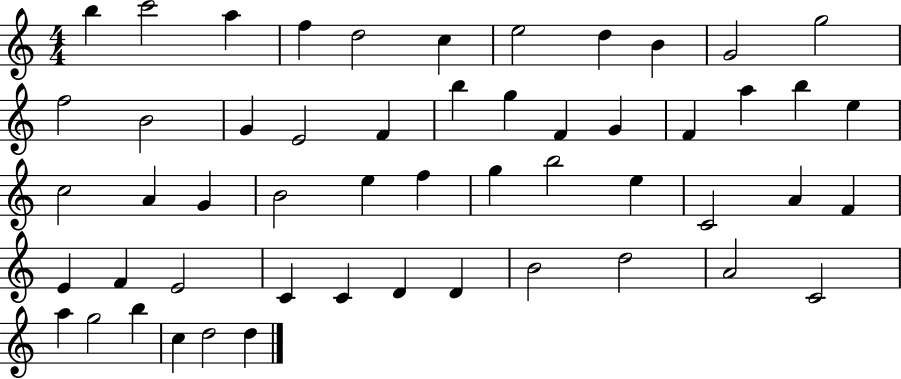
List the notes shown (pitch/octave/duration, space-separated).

B5/q C6/h A5/q F5/q D5/h C5/q E5/h D5/q B4/q G4/h G5/h F5/h B4/h G4/q E4/h F4/q B5/q G5/q F4/q G4/q F4/q A5/q B5/q E5/q C5/h A4/q G4/q B4/h E5/q F5/q G5/q B5/h E5/q C4/h A4/q F4/q E4/q F4/q E4/h C4/q C4/q D4/q D4/q B4/h D5/h A4/h C4/h A5/q G5/h B5/q C5/q D5/h D5/q